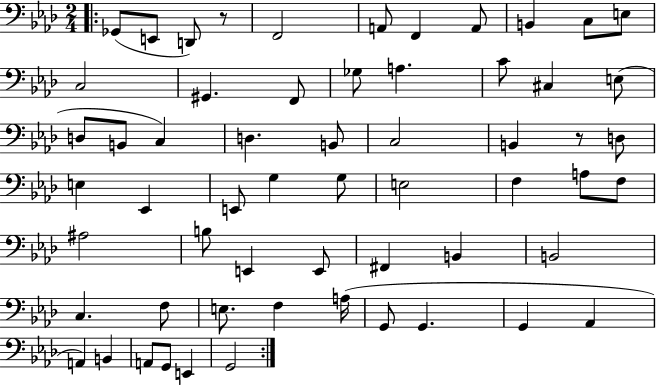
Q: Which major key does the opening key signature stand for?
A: Ab major